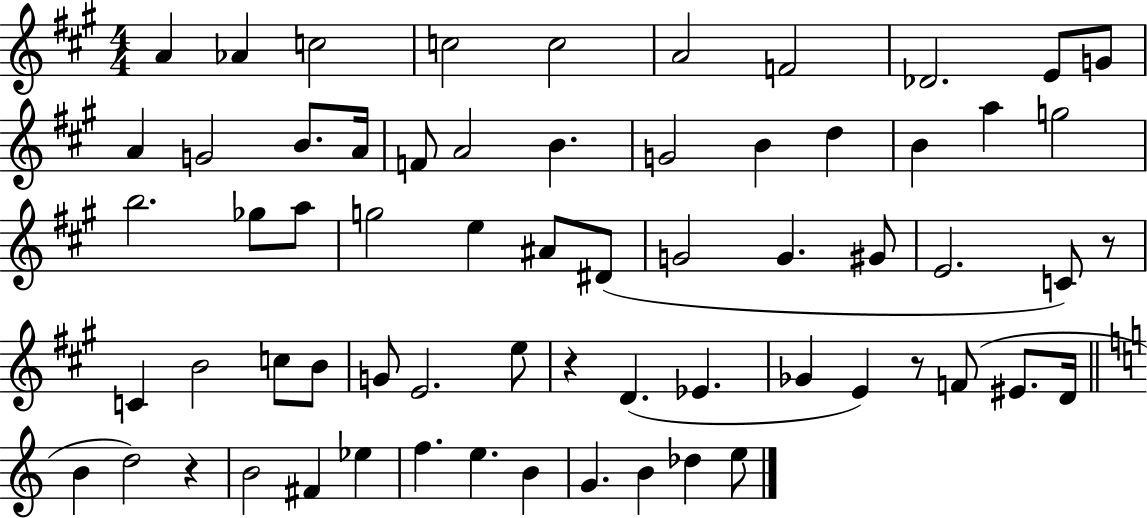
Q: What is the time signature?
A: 4/4